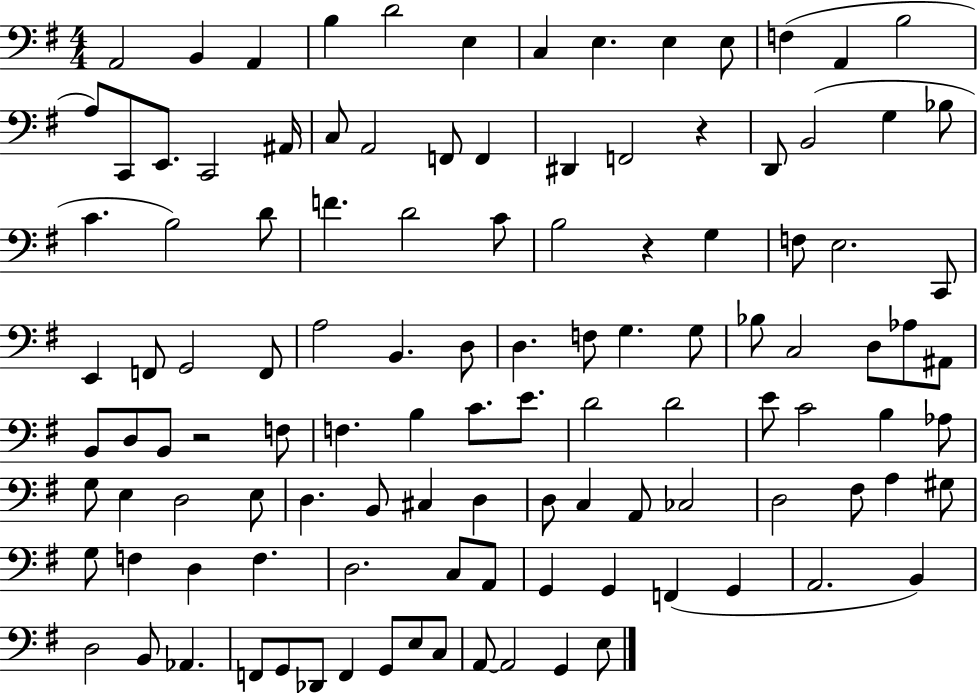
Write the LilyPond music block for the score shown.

{
  \clef bass
  \numericTimeSignature
  \time 4/4
  \key g \major
  a,2 b,4 a,4 | b4 d'2 e4 | c4 e4. e4 e8 | f4( a,4 b2 | \break a8) c,8 e,8. c,2 ais,16 | c8 a,2 f,8 f,4 | dis,4 f,2 r4 | d,8 b,2( g4 bes8 | \break c'4. b2) d'8 | f'4. d'2 c'8 | b2 r4 g4 | f8 e2. c,8 | \break e,4 f,8 g,2 f,8 | a2 b,4. d8 | d4. f8 g4. g8 | bes8 c2 d8 aes8 ais,8 | \break b,8 d8 b,8 r2 f8 | f4. b4 c'8. e'8. | d'2 d'2 | e'8 c'2 b4 aes8 | \break g8 e4 d2 e8 | d4. b,8 cis4 d4 | d8 c4 a,8 ces2 | d2 fis8 a4 gis8 | \break g8 f4 d4 f4. | d2. c8 a,8 | g,4 g,4 f,4( g,4 | a,2. b,4) | \break d2 b,8 aes,4. | f,8 g,8 des,8 f,4 g,8 e8 c8 | a,8~ a,2 g,4 e8 | \bar "|."
}